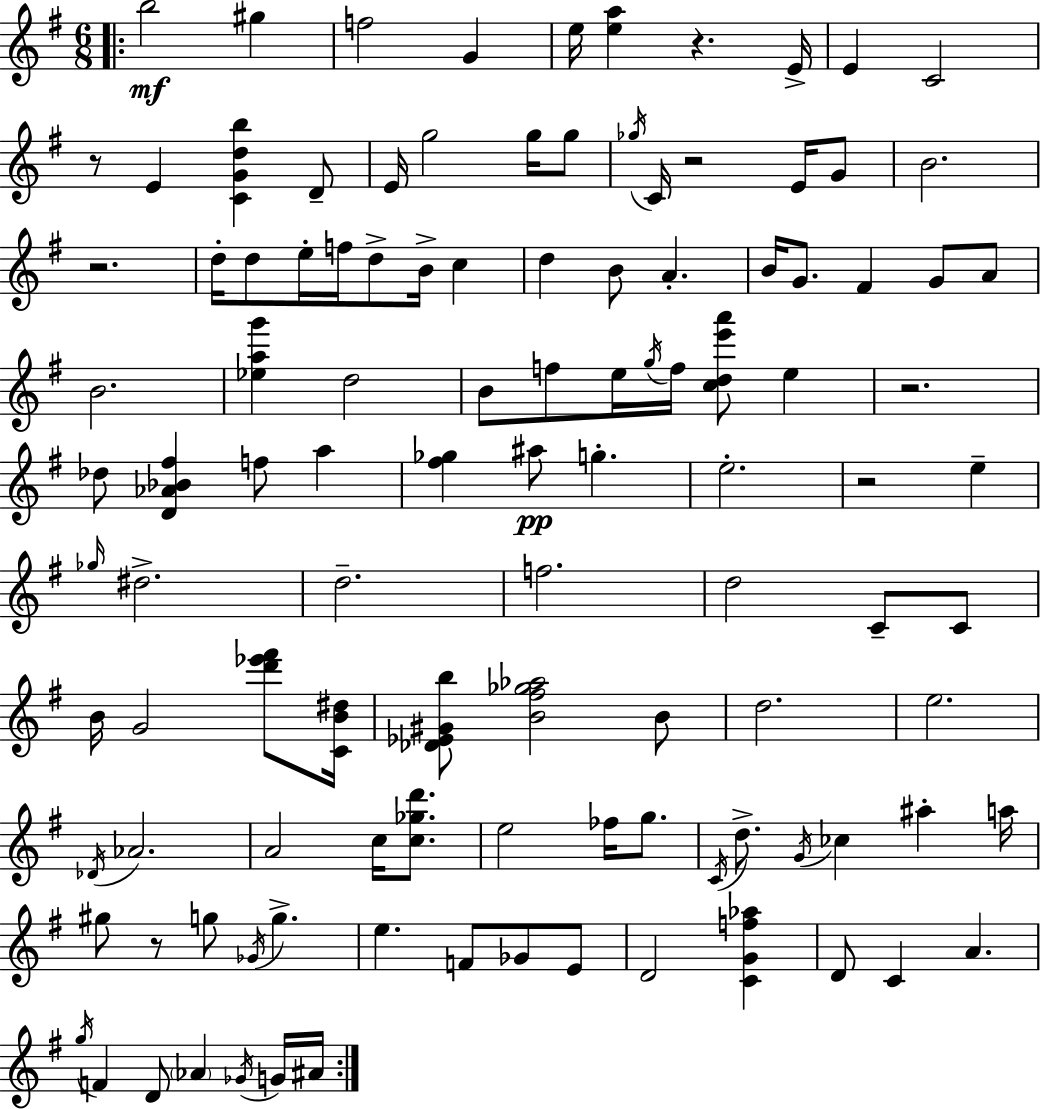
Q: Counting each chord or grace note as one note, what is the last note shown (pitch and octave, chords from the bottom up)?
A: A#4